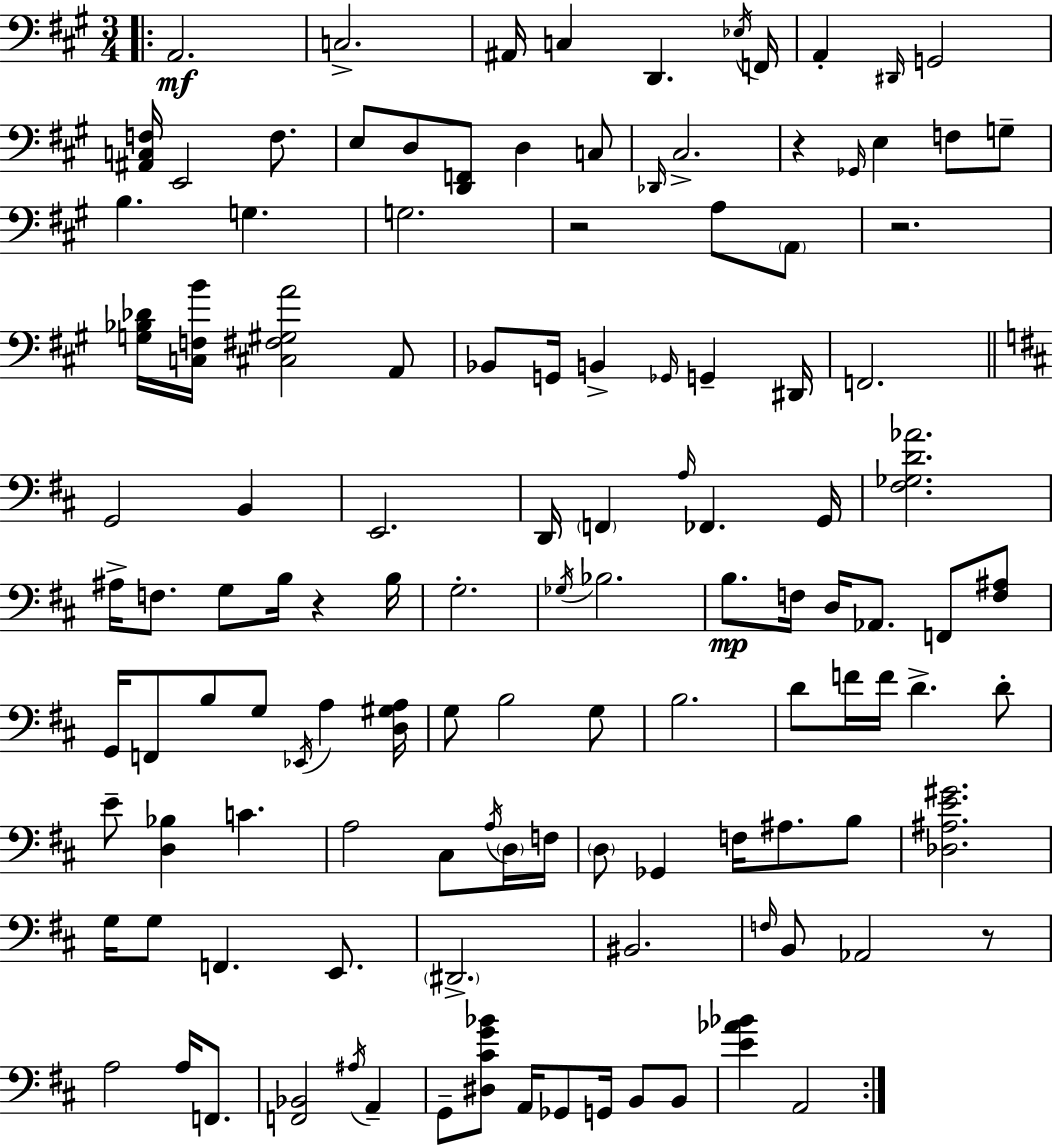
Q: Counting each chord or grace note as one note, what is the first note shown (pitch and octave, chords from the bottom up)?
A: A2